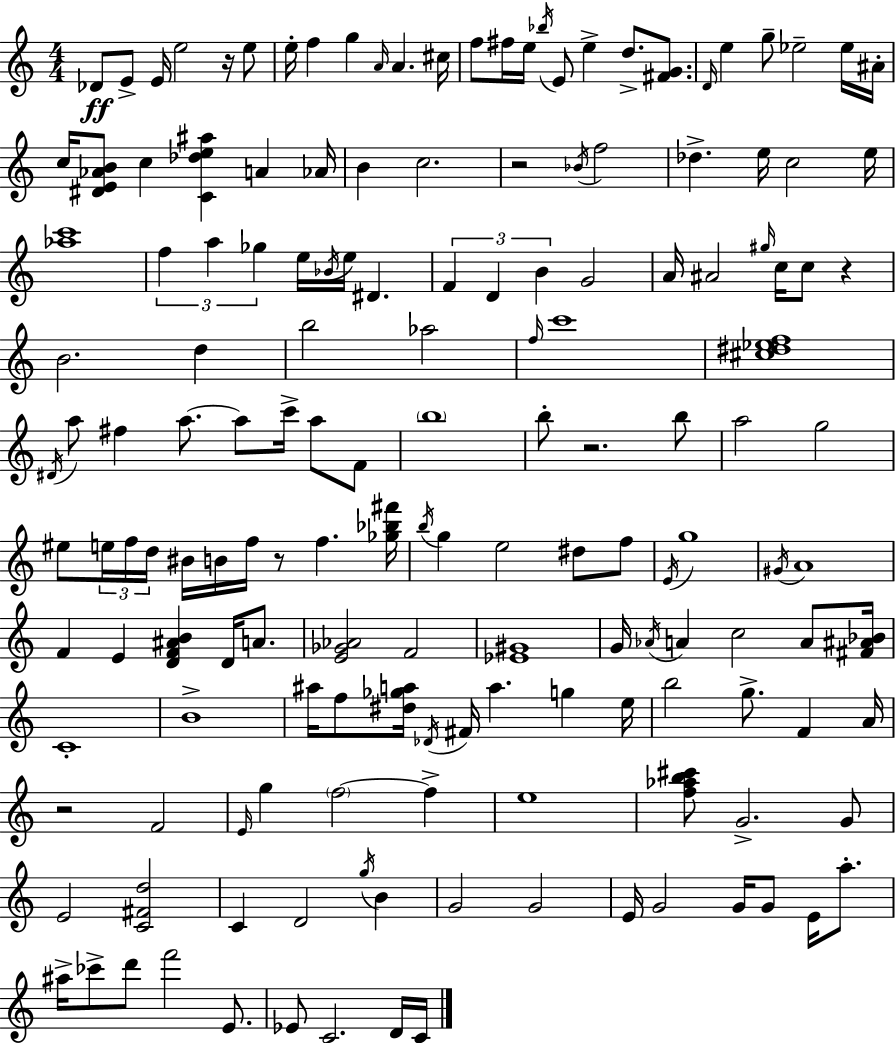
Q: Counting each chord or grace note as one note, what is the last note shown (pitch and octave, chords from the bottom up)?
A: C4